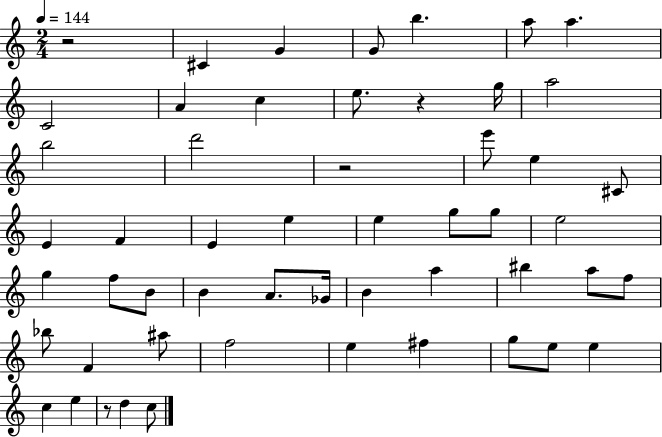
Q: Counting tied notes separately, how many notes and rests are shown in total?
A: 53